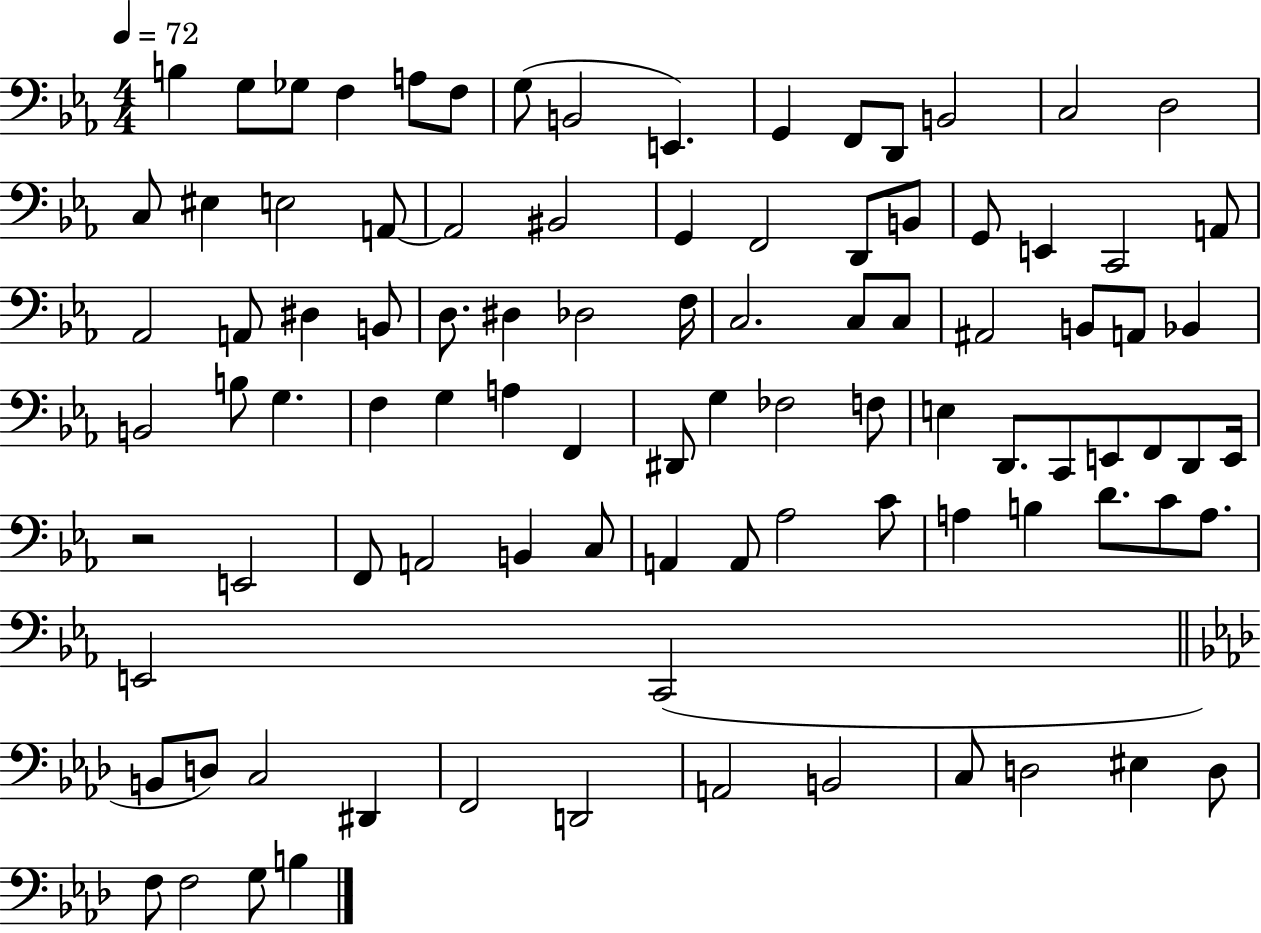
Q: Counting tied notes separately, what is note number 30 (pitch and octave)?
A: Ab2